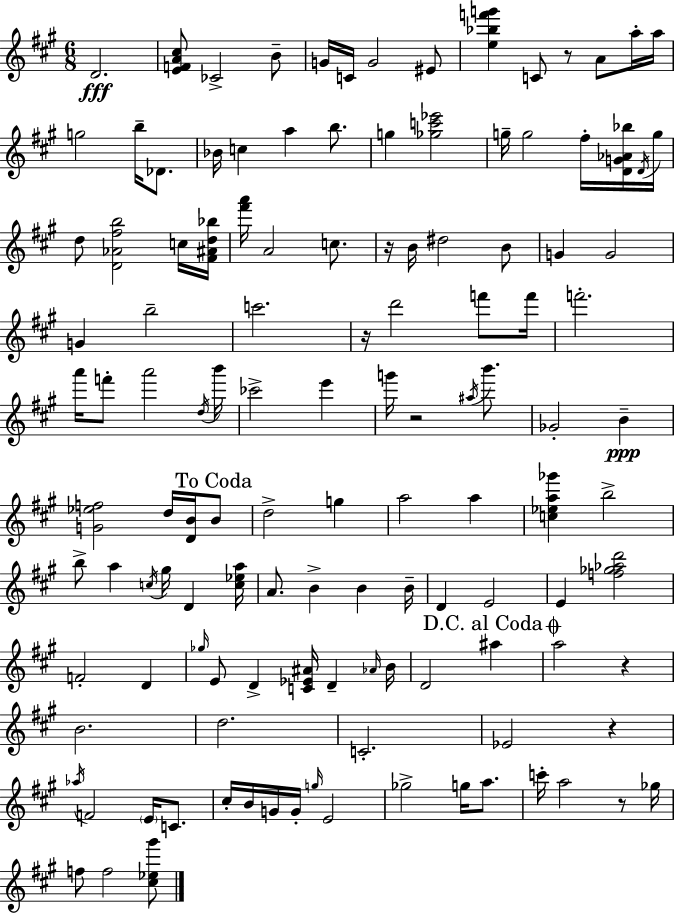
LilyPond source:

{
  \clef treble
  \numericTimeSignature
  \time 6/8
  \key a \major
  d'2.\fff | <e' f' a' cis''>8 ces'2-> b'8-- | g'16 c'16 g'2 eis'8 | <e'' bes'' f''' g'''>4 c'8 r8 a'8 a''16-. a''16 | \break g''2 b''16-- des'8. | bes'16 c''4 a''4 b''8. | g''4 <ges'' c''' ees'''>2 | g''16-- g''2 fis''16-. <d' g' aes' bes''>16 \acciaccatura { d'16 } g''16 | \break d''8 <d' aes' fis'' b''>2 c''16 <fis' ais' d'' bes''>16 | <fis''' a'''>16 a'2 c''8. | r16 b'16 dis''2 b'8 | g'4 g'2 | \break g'4 b''2-- | c'''2. | r16 d'''2 f'''8 f'''16 | f'''2.-. | \break a'''16 f'''8-. a'''2 \acciaccatura { d''16 } b'''16 | ces'''2-> e'''4 | g'''16 r2 \acciaccatura { ais''16 } b'''8. | ges'2-. b'4--\ppp | \break <g' ees'' f''>2 d''16 <d' b'>16 b'8 | \once \override Score.RehearsalMark.break-visibility = #begin-of-line-invisible \once \override Score.RehearsalMark.self-alignment-X = #RIGHT \mark "To Coda" d''2-> g''4 | a''2 a''4 | <c'' ees'' a'' ges'''>4 b''2-> | \break b''8-> a''4 \acciaccatura { c''16 } gis''16 d'4 <c'' ees'' a''>16 | a'8. b'4-> b'4 b'16-- | d'4 e'2 | e'4 <f'' ges'' aes'' d'''>2 | \break f'2-. d'4 | \grace { ges''16 } e'8 d'4-> <c' ees' ais'>16 d'4-- \grace { aes'16 } b'16 | d'2 ais''4 | \once \override Score.RehearsalMark.break-visibility = #begin-of-line-invisible \once \override Score.RehearsalMark.self-alignment-X = #RIGHT \mark "D.C. al Coda" <>^\markup { \musicglyph "scripts.coda" } a''2 r4 | \break b'2. | d''2. | c'2.-. | ees'2 r4 | \break \acciaccatura { aes''16 } f'2 \parenthesize e'16 c'8. | cis''16-. b'16 g'16 g'16-. \grace { g''16 } e'2 | ges''2-> g''16 a''8. | c'''16-. a''2 r8 ges''16 | \break f''8 f''2 <cis'' ees'' gis'''>8 | \bar "|."
}